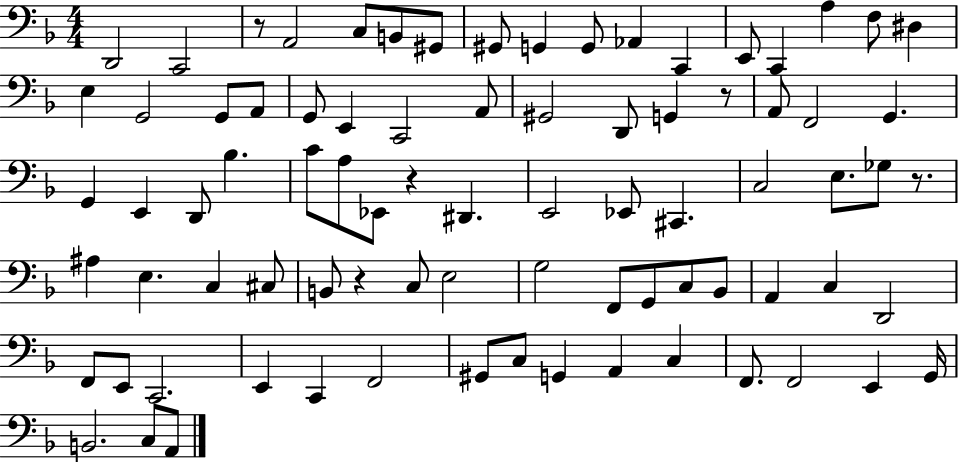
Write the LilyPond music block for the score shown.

{
  \clef bass
  \numericTimeSignature
  \time 4/4
  \key f \major
  d,2 c,2 | r8 a,2 c8 b,8 gis,8 | gis,8 g,4 g,8 aes,4 c,4 | e,8 c,4 a4 f8 dis4 | \break e4 g,2 g,8 a,8 | g,8 e,4 c,2 a,8 | gis,2 d,8 g,4 r8 | a,8 f,2 g,4. | \break g,4 e,4 d,8 bes4. | c'8 a8 ees,8 r4 dis,4. | e,2 ees,8 cis,4. | c2 e8. ges8 r8. | \break ais4 e4. c4 cis8 | b,8 r4 c8 e2 | g2 f,8 g,8 c8 bes,8 | a,4 c4 d,2 | \break f,8 e,8 c,2. | e,4 c,4 f,2 | gis,8 c8 g,4 a,4 c4 | f,8. f,2 e,4 g,16 | \break b,2. c8 a,8 | \bar "|."
}